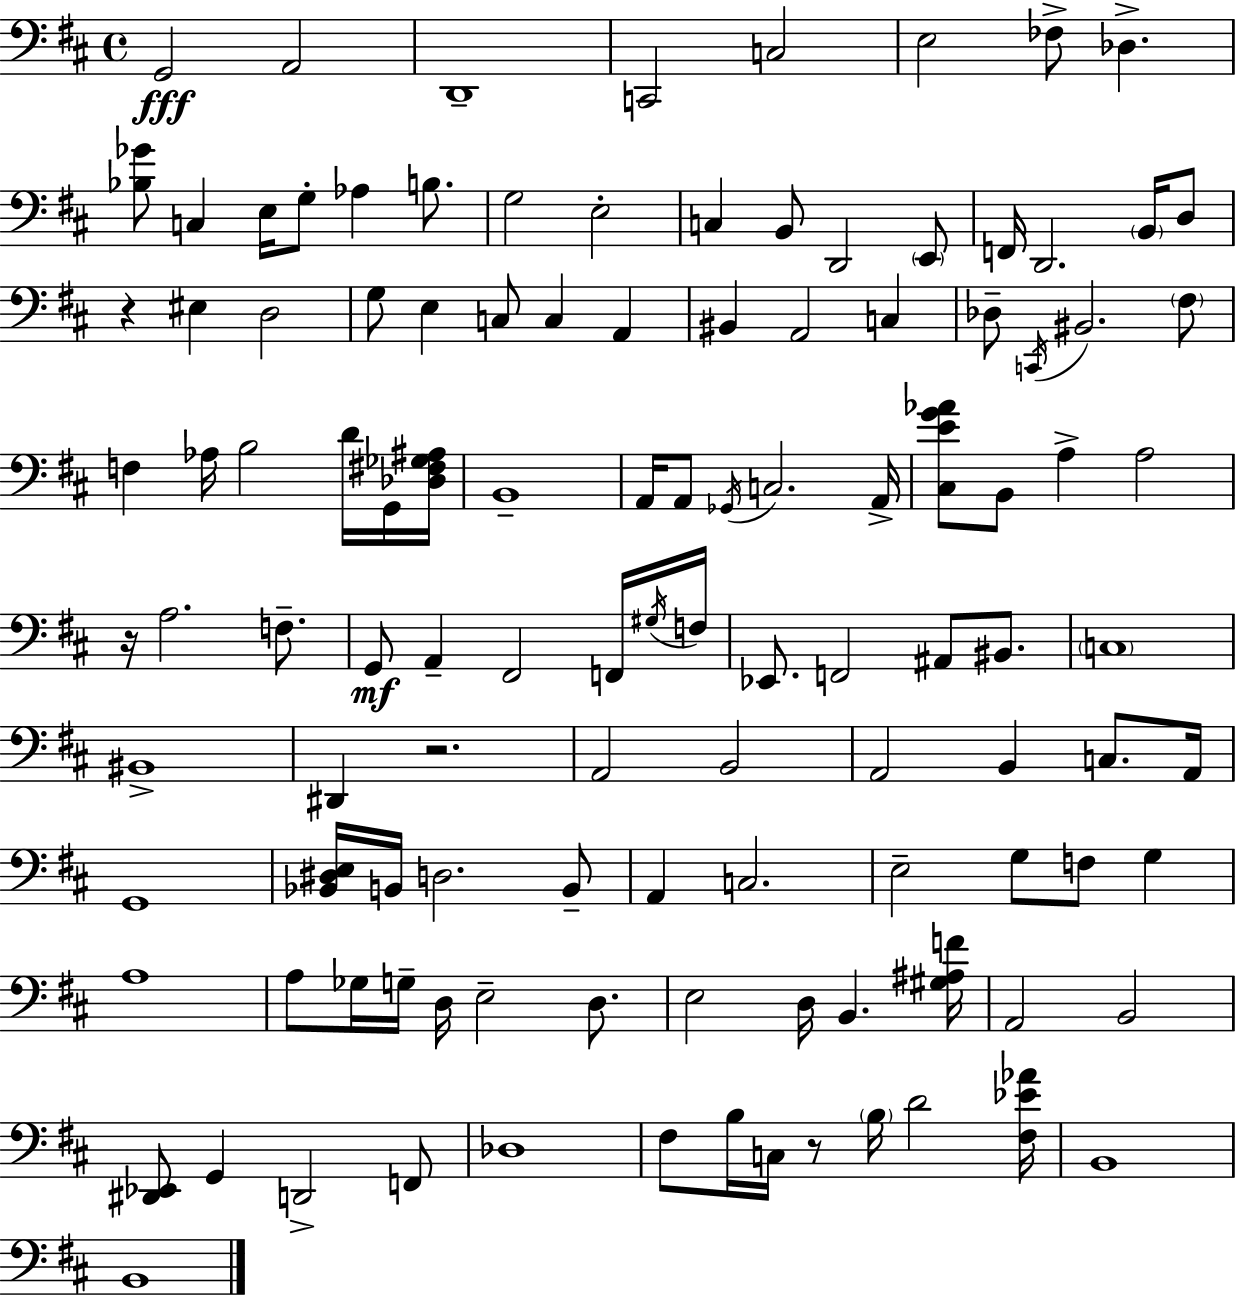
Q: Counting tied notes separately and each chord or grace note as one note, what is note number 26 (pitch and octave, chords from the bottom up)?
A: D3